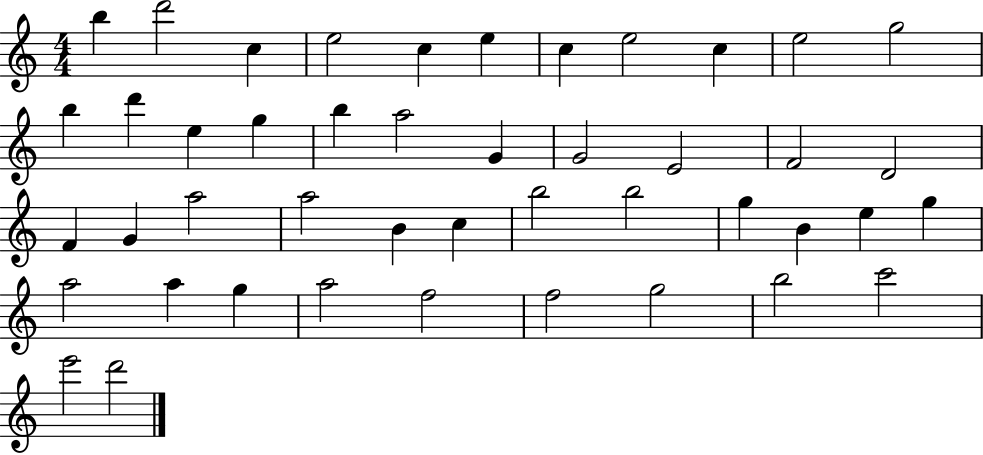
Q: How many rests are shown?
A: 0